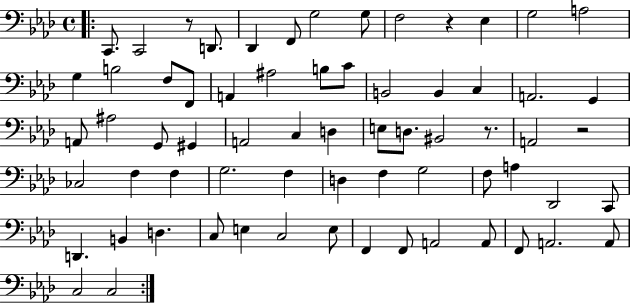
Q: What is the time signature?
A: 4/4